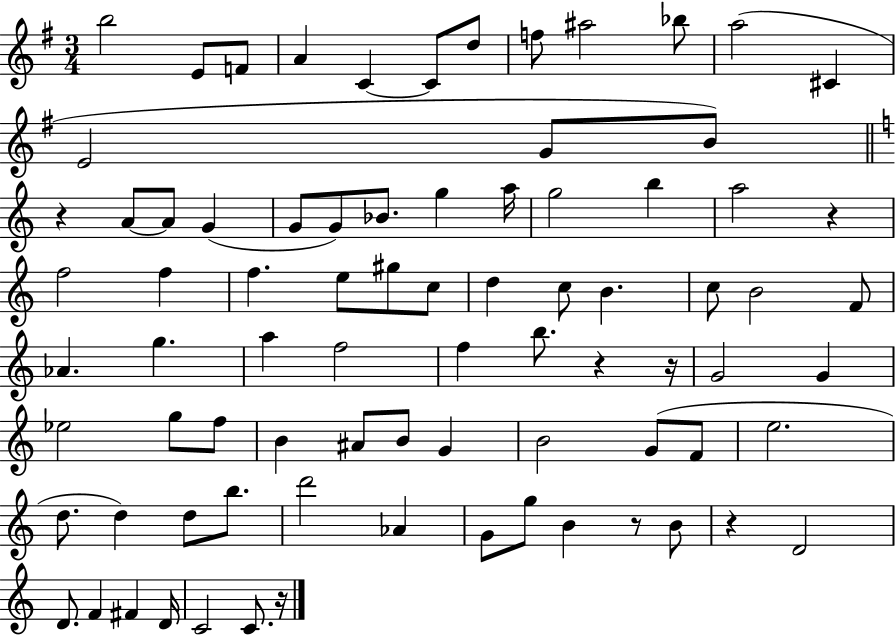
{
  \clef treble
  \numericTimeSignature
  \time 3/4
  \key g \major
  b''2 e'8 f'8 | a'4 c'4~ c'8 d''8 | f''8 ais''2 bes''8 | a''2( cis'4 | \break e'2 g'8 b'8) | \bar "||" \break \key a \minor r4 a'8~ a'8 g'4( | g'8 g'8) bes'8. g''4 a''16 | g''2 b''4 | a''2 r4 | \break f''2 f''4 | f''4. e''8 gis''8 c''8 | d''4 c''8 b'4. | c''8 b'2 f'8 | \break aes'4. g''4. | a''4 f''2 | f''4 b''8. r4 r16 | g'2 g'4 | \break ees''2 g''8 f''8 | b'4 ais'8 b'8 g'4 | b'2 g'8( f'8 | e''2. | \break d''8. d''4) d''8 b''8. | d'''2 aes'4 | g'8 g''8 b'4 r8 b'8 | r4 d'2 | \break d'8. f'4 fis'4 d'16 | c'2 c'8. r16 | \bar "|."
}